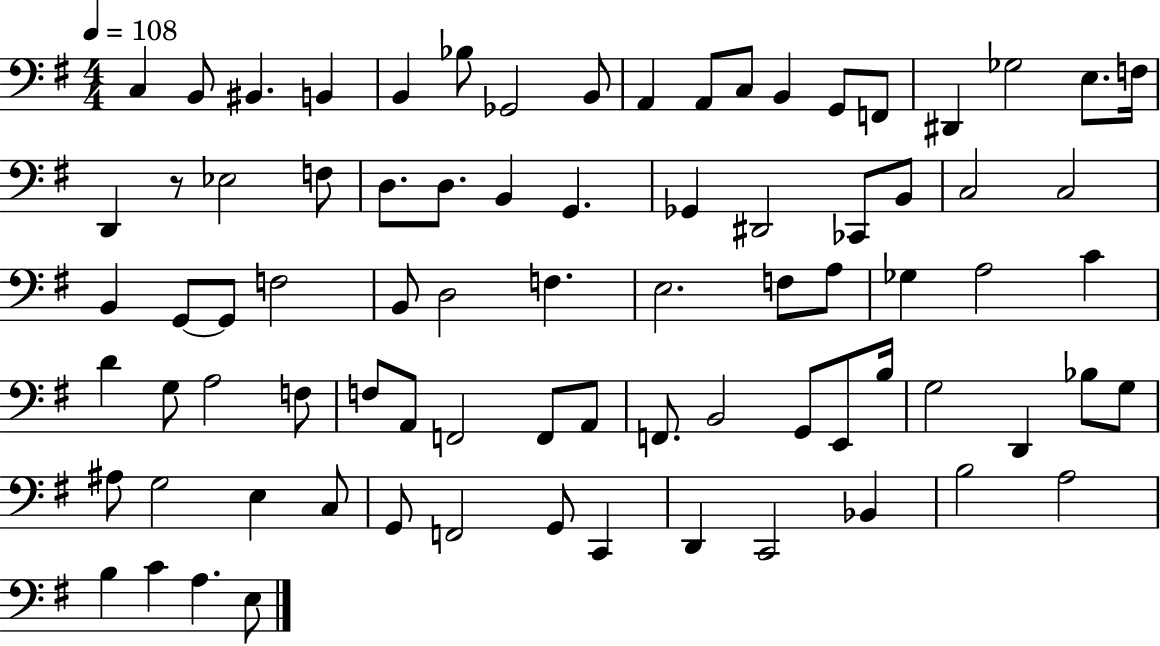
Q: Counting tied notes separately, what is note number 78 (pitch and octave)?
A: A3